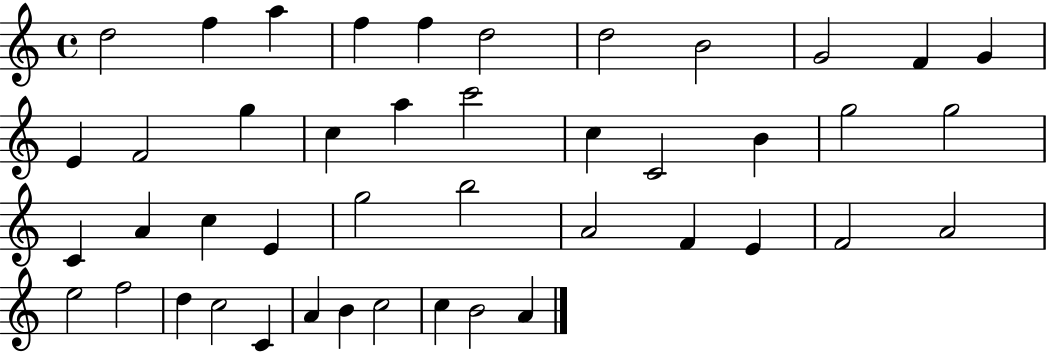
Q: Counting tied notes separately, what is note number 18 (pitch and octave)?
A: C5